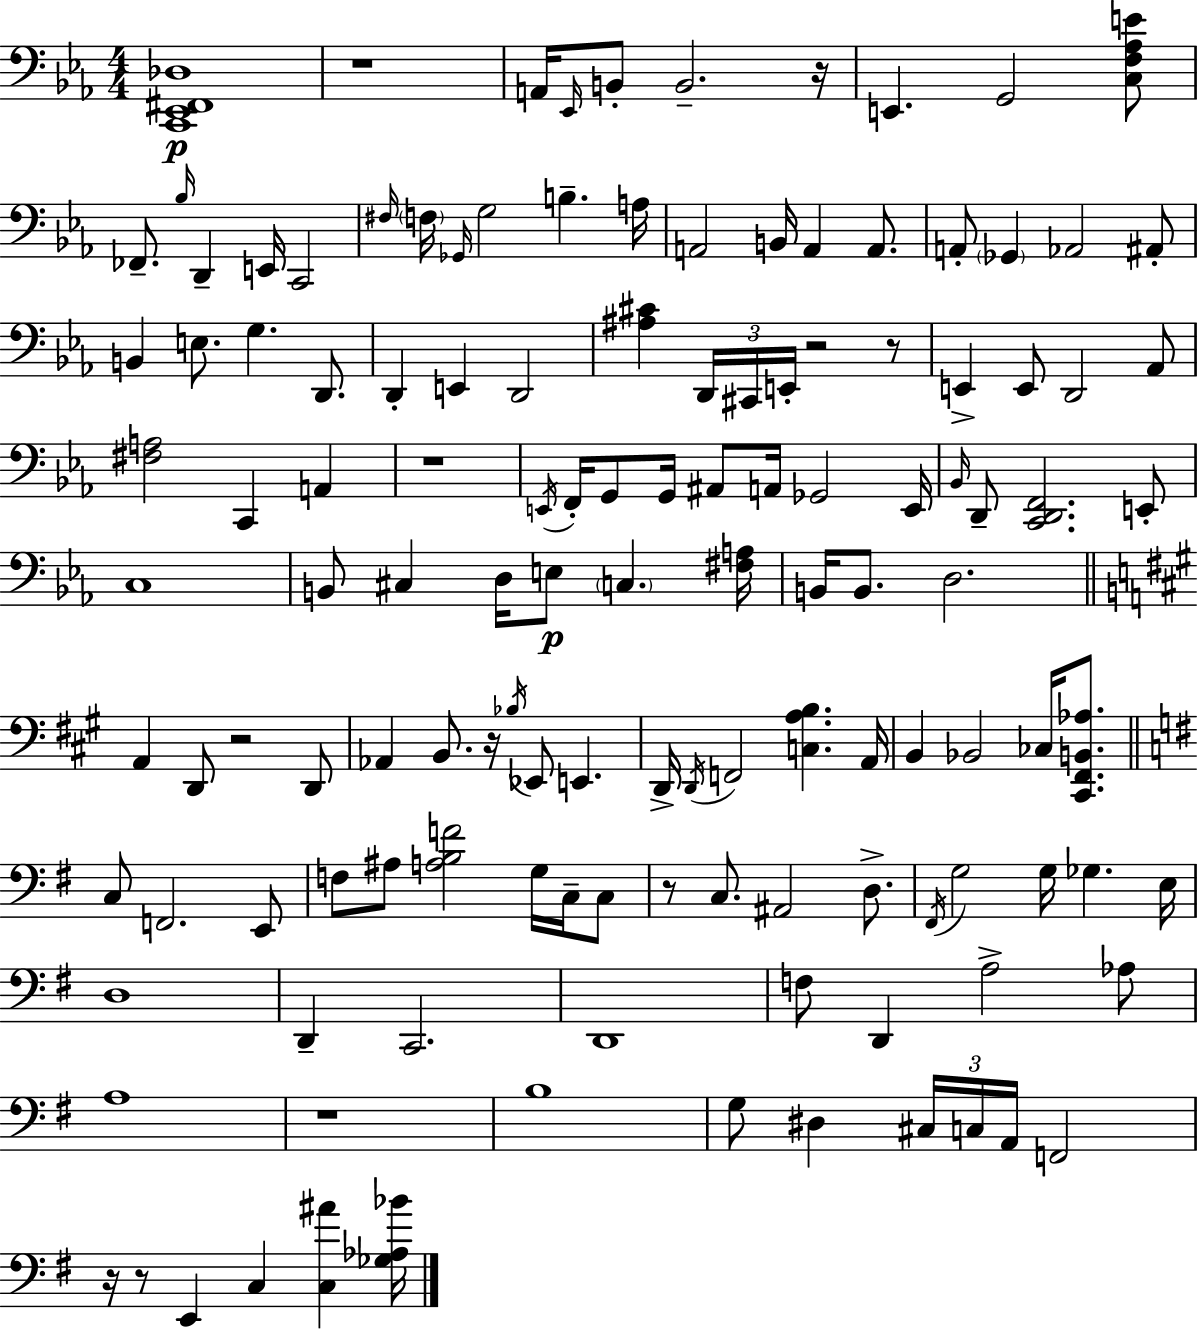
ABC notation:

X:1
T:
M:4/4
L:1/8
K:Cm clef=bass
!p![C,,E,,^F,,_D,]8 | z8 | =A,,/2 {E,,/2} .=B,, !tenuto!=B,,6 z/2 | =E,,3 G,,4 [C,F,A,=E] |
!tenuto!_F,,3/2 {B,/2} !tenuto!D,,2 =E,,/2 C,,4 | {^F,/2} =F,/2 {_G,,/2} =G,4 !tenuto!=B,3 =A,/2 | =A,,4 =B,,/2 =A,,2 =A,,3/2 | .=A,, _G,,2 _A,,4 .^A,, |
=B,,2 =E,3/2 G,3 D,,3/2 | .D,,2 =E,,2 D,,4 | [^A,^C]2 (3D,,/2 ^C,,/2 .=E,,/2 z4 z | !accent!=E,,2 =E,, D,,4 A,, |
[^F,=A,]4 C,,2 =A,,2 | z8 | {/=E,,/2} .F,,/2 G,, G,,/2 ^A,, =A,,/2 _G,,4 =E,,/2 | {B,,/2} !tenuto!D,, [C,,D,,F,,]6 .=E,, |
C,8 | =B,, ^C,2 D,/2 !p!=E, =C,3 [^F,=A,]/2 | =B,,/2 =B,,3/2 D,6 ||
K:A clef=bass
A,,2 D,, z4 D,, | _A,,2 B,,3/2 z/2 {/_B,/2} _E,, =E,,3 | !accent!D,,/2 {/D,,/2} =F,,4 [=C,A,B,]3 A,,/2 | B,,2 _B,,4 _C,/2 [^C,,F,,=B,,_A,]3/2 ||
K:G clef=bass
C, =F,,6 E,, | =F, ^A, [=A,B,=F]4 G,/2 !tenuto!C,/2 C, | z C,3/2 ^A,,4 !accent!D,3/2 | {/F,,/2} G,4 G,/2 _G,3 E,/2 |
D,8 | !tenuto!D,,2 C,,6 | D,,8 | =F, D,,2 !accent!A,4 _A, |
A,8 | z8 | B,8 | G, ^D,2 (3^C,/2 =C,/2 A,,/2 =F,,4 |
z/2 z E,,2 C,2 [C,^A]2 [_G,_A,_B]/2 |]